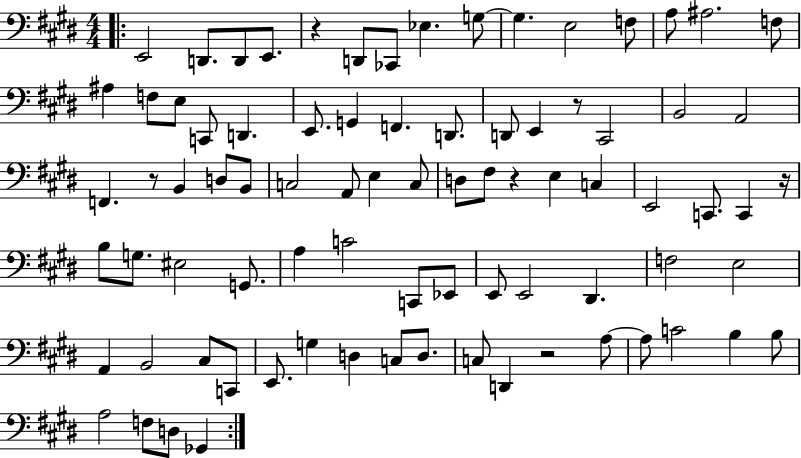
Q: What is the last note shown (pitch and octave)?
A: Gb2